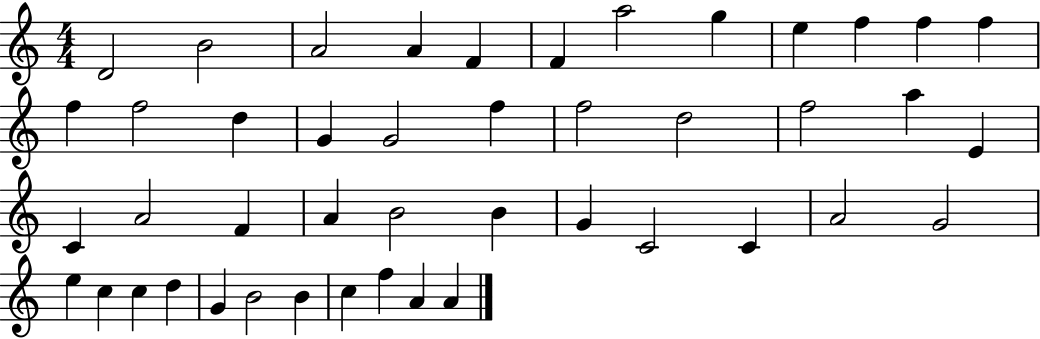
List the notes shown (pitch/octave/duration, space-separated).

D4/h B4/h A4/h A4/q F4/q F4/q A5/h G5/q E5/q F5/q F5/q F5/q F5/q F5/h D5/q G4/q G4/h F5/q F5/h D5/h F5/h A5/q E4/q C4/q A4/h F4/q A4/q B4/h B4/q G4/q C4/h C4/q A4/h G4/h E5/q C5/q C5/q D5/q G4/q B4/h B4/q C5/q F5/q A4/q A4/q